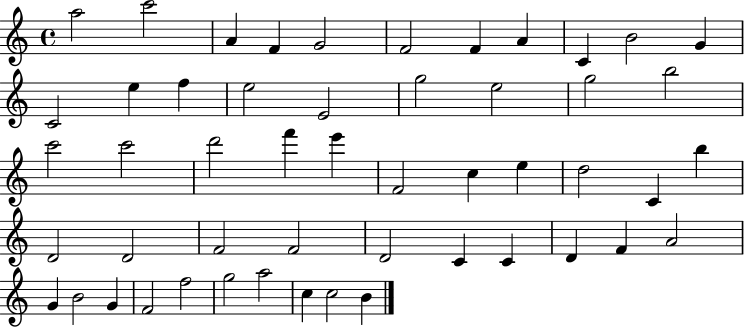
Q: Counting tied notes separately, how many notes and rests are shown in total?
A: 51